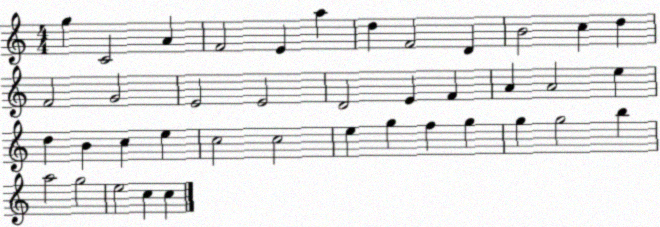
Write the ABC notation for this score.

X:1
T:
M:4/4
L:1/8
K:C
g2 C4 A2 | F4 E2 a2 | d2 F4 D2 | B4 c2 d2 |
F4 G4 | E4 E4 | D4 E2 F2 | A2 A4 e2 |
d2 B2 c2 e2 | c4 c4 | e2 g2 f2 g2 | g2 g4 b2 |
a4 g4 | e4 c2 c2 |]